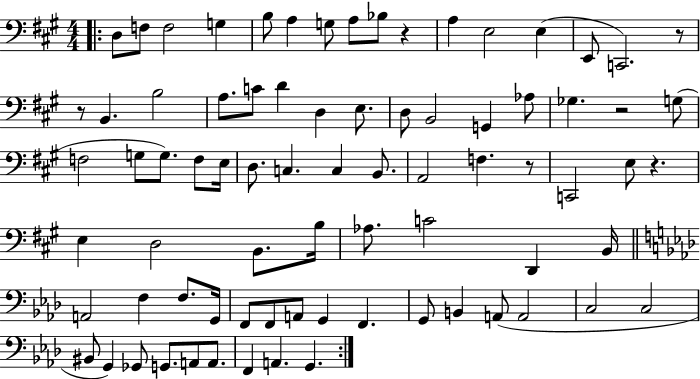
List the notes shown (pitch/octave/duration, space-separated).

D3/e F3/e F3/h G3/q B3/e A3/q G3/e A3/e Bb3/e R/q A3/q E3/h E3/q E2/e C2/h. R/e R/e B2/q. B3/h A3/e. C4/e D4/q D3/q E3/e. D3/e B2/h G2/q Ab3/e Gb3/q. R/h G3/e F3/h G3/e G3/e. F3/e E3/s D3/e. C3/q. C3/q B2/e. A2/h F3/q. R/e C2/h E3/e R/q. E3/q D3/h B2/e. B3/s Ab3/e. C4/h D2/q B2/s A2/h F3/q F3/e. G2/s F2/e F2/e A2/e G2/q F2/q. G2/e B2/q A2/e A2/h C3/h C3/h B#2/e G2/q Gb2/e G2/e. A2/e A2/e. F2/q A2/q. G2/q.